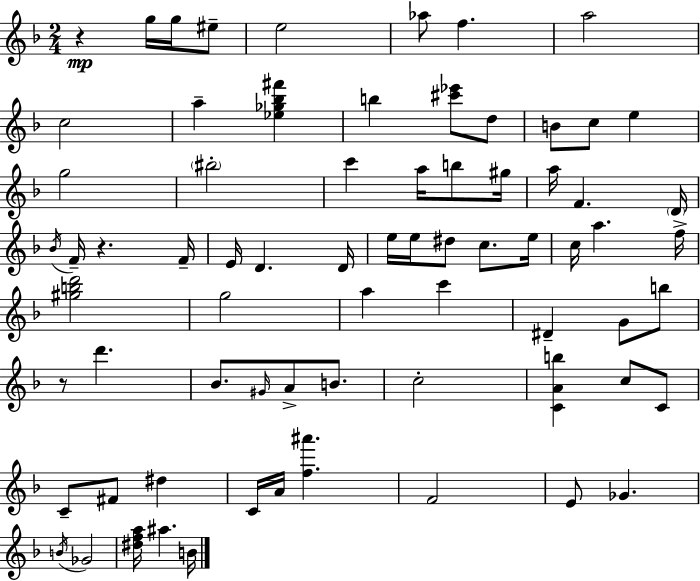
{
  \clef treble
  \numericTimeSignature
  \time 2/4
  \key d \minor
  r4\mp g''16 g''16 eis''8-- | e''2 | aes''8 f''4. | a''2 | \break c''2 | a''4-- <ees'' ges'' bes'' fis'''>4 | b''4 <cis''' ees'''>8 d''8 | b'8 c''8 e''4 | \break g''2 | \parenthesize bis''2-. | c'''4 a''16 b''8 gis''16 | a''16 f'4. \parenthesize d'16 | \break \acciaccatura { bes'16 } f'16-- r4. f'16-- | e'16 d'4. d'16 | e''16 e''16 dis''8 c''8. e''16 | c''16 a''4. f''16-> | \break <gis'' b'' d'''>2 | g''2 | a''4 c'''4 | dis'4-- g'8 b''8 | \break r8 d'''4. | bes'8. \grace { gis'16 } a'8-> b'8. | c''2-. | <c' a' b''>4 c''8 c'8 | \break c'8-- fis'8 dis''4 | c'16 a'16 <f'' ais'''>4. | f'2 | e'8 ges'4. | \break \acciaccatura { b'16 } ges'2 | <dis'' f'' a''>16 ais''4. b'16 | \bar "|."
}